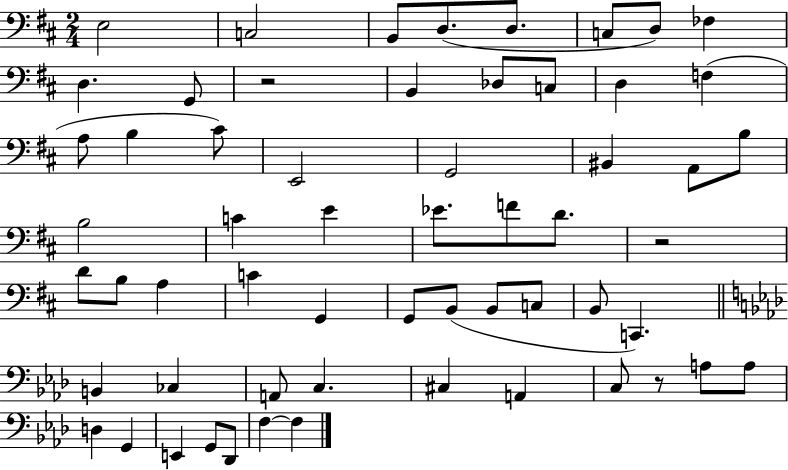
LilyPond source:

{
  \clef bass
  \numericTimeSignature
  \time 2/4
  \key d \major
  e2 | c2 | b,8 d8.( d8. | c8 d8) fes4 | \break d4. g,8 | r2 | b,4 des8 c8 | d4 f4( | \break a8 b4 cis'8) | e,2 | g,2 | bis,4 a,8 b8 | \break b2 | c'4 e'4 | ees'8. f'8 d'8. | r2 | \break d'8 b8 a4 | c'4 g,4 | g,8 b,8( b,8 c8 | b,8 c,4.) | \break \bar "||" \break \key aes \major b,4 ces4 | a,8 c4. | cis4 a,4 | c8 r8 a8 a8 | \break d4 g,4 | e,4 g,8 des,8 | f4~ f4 | \bar "|."
}